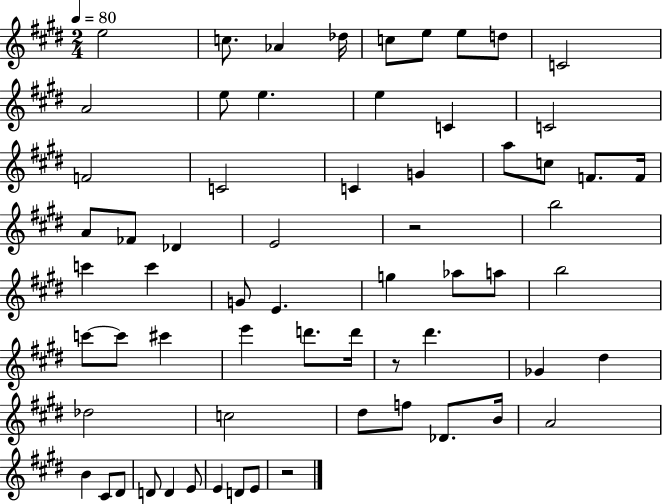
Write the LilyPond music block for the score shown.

{
  \clef treble
  \numericTimeSignature
  \time 2/4
  \key e \major
  \tempo 4 = 80
  e''2 | c''8. aes'4 des''16 | c''8 e''8 e''8 d''8 | c'2 | \break a'2 | e''8 e''4. | e''4 c'4 | c'2 | \break f'2 | c'2 | c'4 g'4 | a''8 c''8 f'8. f'16 | \break a'8 fes'8 des'4 | e'2 | r2 | b''2 | \break c'''4 c'''4 | g'8 e'4. | g''4 aes''8 a''8 | b''2 | \break c'''8~ c'''8 cis'''4 | e'''4 d'''8. d'''16 | r8 dis'''4. | ges'4 dis''4 | \break des''2 | c''2 | dis''8 f''8 des'8. b'16 | a'2 | \break b'4 cis'8 dis'8 | d'8 d'4 e'8 | e'4 d'8 e'8 | r2 | \break \bar "|."
}